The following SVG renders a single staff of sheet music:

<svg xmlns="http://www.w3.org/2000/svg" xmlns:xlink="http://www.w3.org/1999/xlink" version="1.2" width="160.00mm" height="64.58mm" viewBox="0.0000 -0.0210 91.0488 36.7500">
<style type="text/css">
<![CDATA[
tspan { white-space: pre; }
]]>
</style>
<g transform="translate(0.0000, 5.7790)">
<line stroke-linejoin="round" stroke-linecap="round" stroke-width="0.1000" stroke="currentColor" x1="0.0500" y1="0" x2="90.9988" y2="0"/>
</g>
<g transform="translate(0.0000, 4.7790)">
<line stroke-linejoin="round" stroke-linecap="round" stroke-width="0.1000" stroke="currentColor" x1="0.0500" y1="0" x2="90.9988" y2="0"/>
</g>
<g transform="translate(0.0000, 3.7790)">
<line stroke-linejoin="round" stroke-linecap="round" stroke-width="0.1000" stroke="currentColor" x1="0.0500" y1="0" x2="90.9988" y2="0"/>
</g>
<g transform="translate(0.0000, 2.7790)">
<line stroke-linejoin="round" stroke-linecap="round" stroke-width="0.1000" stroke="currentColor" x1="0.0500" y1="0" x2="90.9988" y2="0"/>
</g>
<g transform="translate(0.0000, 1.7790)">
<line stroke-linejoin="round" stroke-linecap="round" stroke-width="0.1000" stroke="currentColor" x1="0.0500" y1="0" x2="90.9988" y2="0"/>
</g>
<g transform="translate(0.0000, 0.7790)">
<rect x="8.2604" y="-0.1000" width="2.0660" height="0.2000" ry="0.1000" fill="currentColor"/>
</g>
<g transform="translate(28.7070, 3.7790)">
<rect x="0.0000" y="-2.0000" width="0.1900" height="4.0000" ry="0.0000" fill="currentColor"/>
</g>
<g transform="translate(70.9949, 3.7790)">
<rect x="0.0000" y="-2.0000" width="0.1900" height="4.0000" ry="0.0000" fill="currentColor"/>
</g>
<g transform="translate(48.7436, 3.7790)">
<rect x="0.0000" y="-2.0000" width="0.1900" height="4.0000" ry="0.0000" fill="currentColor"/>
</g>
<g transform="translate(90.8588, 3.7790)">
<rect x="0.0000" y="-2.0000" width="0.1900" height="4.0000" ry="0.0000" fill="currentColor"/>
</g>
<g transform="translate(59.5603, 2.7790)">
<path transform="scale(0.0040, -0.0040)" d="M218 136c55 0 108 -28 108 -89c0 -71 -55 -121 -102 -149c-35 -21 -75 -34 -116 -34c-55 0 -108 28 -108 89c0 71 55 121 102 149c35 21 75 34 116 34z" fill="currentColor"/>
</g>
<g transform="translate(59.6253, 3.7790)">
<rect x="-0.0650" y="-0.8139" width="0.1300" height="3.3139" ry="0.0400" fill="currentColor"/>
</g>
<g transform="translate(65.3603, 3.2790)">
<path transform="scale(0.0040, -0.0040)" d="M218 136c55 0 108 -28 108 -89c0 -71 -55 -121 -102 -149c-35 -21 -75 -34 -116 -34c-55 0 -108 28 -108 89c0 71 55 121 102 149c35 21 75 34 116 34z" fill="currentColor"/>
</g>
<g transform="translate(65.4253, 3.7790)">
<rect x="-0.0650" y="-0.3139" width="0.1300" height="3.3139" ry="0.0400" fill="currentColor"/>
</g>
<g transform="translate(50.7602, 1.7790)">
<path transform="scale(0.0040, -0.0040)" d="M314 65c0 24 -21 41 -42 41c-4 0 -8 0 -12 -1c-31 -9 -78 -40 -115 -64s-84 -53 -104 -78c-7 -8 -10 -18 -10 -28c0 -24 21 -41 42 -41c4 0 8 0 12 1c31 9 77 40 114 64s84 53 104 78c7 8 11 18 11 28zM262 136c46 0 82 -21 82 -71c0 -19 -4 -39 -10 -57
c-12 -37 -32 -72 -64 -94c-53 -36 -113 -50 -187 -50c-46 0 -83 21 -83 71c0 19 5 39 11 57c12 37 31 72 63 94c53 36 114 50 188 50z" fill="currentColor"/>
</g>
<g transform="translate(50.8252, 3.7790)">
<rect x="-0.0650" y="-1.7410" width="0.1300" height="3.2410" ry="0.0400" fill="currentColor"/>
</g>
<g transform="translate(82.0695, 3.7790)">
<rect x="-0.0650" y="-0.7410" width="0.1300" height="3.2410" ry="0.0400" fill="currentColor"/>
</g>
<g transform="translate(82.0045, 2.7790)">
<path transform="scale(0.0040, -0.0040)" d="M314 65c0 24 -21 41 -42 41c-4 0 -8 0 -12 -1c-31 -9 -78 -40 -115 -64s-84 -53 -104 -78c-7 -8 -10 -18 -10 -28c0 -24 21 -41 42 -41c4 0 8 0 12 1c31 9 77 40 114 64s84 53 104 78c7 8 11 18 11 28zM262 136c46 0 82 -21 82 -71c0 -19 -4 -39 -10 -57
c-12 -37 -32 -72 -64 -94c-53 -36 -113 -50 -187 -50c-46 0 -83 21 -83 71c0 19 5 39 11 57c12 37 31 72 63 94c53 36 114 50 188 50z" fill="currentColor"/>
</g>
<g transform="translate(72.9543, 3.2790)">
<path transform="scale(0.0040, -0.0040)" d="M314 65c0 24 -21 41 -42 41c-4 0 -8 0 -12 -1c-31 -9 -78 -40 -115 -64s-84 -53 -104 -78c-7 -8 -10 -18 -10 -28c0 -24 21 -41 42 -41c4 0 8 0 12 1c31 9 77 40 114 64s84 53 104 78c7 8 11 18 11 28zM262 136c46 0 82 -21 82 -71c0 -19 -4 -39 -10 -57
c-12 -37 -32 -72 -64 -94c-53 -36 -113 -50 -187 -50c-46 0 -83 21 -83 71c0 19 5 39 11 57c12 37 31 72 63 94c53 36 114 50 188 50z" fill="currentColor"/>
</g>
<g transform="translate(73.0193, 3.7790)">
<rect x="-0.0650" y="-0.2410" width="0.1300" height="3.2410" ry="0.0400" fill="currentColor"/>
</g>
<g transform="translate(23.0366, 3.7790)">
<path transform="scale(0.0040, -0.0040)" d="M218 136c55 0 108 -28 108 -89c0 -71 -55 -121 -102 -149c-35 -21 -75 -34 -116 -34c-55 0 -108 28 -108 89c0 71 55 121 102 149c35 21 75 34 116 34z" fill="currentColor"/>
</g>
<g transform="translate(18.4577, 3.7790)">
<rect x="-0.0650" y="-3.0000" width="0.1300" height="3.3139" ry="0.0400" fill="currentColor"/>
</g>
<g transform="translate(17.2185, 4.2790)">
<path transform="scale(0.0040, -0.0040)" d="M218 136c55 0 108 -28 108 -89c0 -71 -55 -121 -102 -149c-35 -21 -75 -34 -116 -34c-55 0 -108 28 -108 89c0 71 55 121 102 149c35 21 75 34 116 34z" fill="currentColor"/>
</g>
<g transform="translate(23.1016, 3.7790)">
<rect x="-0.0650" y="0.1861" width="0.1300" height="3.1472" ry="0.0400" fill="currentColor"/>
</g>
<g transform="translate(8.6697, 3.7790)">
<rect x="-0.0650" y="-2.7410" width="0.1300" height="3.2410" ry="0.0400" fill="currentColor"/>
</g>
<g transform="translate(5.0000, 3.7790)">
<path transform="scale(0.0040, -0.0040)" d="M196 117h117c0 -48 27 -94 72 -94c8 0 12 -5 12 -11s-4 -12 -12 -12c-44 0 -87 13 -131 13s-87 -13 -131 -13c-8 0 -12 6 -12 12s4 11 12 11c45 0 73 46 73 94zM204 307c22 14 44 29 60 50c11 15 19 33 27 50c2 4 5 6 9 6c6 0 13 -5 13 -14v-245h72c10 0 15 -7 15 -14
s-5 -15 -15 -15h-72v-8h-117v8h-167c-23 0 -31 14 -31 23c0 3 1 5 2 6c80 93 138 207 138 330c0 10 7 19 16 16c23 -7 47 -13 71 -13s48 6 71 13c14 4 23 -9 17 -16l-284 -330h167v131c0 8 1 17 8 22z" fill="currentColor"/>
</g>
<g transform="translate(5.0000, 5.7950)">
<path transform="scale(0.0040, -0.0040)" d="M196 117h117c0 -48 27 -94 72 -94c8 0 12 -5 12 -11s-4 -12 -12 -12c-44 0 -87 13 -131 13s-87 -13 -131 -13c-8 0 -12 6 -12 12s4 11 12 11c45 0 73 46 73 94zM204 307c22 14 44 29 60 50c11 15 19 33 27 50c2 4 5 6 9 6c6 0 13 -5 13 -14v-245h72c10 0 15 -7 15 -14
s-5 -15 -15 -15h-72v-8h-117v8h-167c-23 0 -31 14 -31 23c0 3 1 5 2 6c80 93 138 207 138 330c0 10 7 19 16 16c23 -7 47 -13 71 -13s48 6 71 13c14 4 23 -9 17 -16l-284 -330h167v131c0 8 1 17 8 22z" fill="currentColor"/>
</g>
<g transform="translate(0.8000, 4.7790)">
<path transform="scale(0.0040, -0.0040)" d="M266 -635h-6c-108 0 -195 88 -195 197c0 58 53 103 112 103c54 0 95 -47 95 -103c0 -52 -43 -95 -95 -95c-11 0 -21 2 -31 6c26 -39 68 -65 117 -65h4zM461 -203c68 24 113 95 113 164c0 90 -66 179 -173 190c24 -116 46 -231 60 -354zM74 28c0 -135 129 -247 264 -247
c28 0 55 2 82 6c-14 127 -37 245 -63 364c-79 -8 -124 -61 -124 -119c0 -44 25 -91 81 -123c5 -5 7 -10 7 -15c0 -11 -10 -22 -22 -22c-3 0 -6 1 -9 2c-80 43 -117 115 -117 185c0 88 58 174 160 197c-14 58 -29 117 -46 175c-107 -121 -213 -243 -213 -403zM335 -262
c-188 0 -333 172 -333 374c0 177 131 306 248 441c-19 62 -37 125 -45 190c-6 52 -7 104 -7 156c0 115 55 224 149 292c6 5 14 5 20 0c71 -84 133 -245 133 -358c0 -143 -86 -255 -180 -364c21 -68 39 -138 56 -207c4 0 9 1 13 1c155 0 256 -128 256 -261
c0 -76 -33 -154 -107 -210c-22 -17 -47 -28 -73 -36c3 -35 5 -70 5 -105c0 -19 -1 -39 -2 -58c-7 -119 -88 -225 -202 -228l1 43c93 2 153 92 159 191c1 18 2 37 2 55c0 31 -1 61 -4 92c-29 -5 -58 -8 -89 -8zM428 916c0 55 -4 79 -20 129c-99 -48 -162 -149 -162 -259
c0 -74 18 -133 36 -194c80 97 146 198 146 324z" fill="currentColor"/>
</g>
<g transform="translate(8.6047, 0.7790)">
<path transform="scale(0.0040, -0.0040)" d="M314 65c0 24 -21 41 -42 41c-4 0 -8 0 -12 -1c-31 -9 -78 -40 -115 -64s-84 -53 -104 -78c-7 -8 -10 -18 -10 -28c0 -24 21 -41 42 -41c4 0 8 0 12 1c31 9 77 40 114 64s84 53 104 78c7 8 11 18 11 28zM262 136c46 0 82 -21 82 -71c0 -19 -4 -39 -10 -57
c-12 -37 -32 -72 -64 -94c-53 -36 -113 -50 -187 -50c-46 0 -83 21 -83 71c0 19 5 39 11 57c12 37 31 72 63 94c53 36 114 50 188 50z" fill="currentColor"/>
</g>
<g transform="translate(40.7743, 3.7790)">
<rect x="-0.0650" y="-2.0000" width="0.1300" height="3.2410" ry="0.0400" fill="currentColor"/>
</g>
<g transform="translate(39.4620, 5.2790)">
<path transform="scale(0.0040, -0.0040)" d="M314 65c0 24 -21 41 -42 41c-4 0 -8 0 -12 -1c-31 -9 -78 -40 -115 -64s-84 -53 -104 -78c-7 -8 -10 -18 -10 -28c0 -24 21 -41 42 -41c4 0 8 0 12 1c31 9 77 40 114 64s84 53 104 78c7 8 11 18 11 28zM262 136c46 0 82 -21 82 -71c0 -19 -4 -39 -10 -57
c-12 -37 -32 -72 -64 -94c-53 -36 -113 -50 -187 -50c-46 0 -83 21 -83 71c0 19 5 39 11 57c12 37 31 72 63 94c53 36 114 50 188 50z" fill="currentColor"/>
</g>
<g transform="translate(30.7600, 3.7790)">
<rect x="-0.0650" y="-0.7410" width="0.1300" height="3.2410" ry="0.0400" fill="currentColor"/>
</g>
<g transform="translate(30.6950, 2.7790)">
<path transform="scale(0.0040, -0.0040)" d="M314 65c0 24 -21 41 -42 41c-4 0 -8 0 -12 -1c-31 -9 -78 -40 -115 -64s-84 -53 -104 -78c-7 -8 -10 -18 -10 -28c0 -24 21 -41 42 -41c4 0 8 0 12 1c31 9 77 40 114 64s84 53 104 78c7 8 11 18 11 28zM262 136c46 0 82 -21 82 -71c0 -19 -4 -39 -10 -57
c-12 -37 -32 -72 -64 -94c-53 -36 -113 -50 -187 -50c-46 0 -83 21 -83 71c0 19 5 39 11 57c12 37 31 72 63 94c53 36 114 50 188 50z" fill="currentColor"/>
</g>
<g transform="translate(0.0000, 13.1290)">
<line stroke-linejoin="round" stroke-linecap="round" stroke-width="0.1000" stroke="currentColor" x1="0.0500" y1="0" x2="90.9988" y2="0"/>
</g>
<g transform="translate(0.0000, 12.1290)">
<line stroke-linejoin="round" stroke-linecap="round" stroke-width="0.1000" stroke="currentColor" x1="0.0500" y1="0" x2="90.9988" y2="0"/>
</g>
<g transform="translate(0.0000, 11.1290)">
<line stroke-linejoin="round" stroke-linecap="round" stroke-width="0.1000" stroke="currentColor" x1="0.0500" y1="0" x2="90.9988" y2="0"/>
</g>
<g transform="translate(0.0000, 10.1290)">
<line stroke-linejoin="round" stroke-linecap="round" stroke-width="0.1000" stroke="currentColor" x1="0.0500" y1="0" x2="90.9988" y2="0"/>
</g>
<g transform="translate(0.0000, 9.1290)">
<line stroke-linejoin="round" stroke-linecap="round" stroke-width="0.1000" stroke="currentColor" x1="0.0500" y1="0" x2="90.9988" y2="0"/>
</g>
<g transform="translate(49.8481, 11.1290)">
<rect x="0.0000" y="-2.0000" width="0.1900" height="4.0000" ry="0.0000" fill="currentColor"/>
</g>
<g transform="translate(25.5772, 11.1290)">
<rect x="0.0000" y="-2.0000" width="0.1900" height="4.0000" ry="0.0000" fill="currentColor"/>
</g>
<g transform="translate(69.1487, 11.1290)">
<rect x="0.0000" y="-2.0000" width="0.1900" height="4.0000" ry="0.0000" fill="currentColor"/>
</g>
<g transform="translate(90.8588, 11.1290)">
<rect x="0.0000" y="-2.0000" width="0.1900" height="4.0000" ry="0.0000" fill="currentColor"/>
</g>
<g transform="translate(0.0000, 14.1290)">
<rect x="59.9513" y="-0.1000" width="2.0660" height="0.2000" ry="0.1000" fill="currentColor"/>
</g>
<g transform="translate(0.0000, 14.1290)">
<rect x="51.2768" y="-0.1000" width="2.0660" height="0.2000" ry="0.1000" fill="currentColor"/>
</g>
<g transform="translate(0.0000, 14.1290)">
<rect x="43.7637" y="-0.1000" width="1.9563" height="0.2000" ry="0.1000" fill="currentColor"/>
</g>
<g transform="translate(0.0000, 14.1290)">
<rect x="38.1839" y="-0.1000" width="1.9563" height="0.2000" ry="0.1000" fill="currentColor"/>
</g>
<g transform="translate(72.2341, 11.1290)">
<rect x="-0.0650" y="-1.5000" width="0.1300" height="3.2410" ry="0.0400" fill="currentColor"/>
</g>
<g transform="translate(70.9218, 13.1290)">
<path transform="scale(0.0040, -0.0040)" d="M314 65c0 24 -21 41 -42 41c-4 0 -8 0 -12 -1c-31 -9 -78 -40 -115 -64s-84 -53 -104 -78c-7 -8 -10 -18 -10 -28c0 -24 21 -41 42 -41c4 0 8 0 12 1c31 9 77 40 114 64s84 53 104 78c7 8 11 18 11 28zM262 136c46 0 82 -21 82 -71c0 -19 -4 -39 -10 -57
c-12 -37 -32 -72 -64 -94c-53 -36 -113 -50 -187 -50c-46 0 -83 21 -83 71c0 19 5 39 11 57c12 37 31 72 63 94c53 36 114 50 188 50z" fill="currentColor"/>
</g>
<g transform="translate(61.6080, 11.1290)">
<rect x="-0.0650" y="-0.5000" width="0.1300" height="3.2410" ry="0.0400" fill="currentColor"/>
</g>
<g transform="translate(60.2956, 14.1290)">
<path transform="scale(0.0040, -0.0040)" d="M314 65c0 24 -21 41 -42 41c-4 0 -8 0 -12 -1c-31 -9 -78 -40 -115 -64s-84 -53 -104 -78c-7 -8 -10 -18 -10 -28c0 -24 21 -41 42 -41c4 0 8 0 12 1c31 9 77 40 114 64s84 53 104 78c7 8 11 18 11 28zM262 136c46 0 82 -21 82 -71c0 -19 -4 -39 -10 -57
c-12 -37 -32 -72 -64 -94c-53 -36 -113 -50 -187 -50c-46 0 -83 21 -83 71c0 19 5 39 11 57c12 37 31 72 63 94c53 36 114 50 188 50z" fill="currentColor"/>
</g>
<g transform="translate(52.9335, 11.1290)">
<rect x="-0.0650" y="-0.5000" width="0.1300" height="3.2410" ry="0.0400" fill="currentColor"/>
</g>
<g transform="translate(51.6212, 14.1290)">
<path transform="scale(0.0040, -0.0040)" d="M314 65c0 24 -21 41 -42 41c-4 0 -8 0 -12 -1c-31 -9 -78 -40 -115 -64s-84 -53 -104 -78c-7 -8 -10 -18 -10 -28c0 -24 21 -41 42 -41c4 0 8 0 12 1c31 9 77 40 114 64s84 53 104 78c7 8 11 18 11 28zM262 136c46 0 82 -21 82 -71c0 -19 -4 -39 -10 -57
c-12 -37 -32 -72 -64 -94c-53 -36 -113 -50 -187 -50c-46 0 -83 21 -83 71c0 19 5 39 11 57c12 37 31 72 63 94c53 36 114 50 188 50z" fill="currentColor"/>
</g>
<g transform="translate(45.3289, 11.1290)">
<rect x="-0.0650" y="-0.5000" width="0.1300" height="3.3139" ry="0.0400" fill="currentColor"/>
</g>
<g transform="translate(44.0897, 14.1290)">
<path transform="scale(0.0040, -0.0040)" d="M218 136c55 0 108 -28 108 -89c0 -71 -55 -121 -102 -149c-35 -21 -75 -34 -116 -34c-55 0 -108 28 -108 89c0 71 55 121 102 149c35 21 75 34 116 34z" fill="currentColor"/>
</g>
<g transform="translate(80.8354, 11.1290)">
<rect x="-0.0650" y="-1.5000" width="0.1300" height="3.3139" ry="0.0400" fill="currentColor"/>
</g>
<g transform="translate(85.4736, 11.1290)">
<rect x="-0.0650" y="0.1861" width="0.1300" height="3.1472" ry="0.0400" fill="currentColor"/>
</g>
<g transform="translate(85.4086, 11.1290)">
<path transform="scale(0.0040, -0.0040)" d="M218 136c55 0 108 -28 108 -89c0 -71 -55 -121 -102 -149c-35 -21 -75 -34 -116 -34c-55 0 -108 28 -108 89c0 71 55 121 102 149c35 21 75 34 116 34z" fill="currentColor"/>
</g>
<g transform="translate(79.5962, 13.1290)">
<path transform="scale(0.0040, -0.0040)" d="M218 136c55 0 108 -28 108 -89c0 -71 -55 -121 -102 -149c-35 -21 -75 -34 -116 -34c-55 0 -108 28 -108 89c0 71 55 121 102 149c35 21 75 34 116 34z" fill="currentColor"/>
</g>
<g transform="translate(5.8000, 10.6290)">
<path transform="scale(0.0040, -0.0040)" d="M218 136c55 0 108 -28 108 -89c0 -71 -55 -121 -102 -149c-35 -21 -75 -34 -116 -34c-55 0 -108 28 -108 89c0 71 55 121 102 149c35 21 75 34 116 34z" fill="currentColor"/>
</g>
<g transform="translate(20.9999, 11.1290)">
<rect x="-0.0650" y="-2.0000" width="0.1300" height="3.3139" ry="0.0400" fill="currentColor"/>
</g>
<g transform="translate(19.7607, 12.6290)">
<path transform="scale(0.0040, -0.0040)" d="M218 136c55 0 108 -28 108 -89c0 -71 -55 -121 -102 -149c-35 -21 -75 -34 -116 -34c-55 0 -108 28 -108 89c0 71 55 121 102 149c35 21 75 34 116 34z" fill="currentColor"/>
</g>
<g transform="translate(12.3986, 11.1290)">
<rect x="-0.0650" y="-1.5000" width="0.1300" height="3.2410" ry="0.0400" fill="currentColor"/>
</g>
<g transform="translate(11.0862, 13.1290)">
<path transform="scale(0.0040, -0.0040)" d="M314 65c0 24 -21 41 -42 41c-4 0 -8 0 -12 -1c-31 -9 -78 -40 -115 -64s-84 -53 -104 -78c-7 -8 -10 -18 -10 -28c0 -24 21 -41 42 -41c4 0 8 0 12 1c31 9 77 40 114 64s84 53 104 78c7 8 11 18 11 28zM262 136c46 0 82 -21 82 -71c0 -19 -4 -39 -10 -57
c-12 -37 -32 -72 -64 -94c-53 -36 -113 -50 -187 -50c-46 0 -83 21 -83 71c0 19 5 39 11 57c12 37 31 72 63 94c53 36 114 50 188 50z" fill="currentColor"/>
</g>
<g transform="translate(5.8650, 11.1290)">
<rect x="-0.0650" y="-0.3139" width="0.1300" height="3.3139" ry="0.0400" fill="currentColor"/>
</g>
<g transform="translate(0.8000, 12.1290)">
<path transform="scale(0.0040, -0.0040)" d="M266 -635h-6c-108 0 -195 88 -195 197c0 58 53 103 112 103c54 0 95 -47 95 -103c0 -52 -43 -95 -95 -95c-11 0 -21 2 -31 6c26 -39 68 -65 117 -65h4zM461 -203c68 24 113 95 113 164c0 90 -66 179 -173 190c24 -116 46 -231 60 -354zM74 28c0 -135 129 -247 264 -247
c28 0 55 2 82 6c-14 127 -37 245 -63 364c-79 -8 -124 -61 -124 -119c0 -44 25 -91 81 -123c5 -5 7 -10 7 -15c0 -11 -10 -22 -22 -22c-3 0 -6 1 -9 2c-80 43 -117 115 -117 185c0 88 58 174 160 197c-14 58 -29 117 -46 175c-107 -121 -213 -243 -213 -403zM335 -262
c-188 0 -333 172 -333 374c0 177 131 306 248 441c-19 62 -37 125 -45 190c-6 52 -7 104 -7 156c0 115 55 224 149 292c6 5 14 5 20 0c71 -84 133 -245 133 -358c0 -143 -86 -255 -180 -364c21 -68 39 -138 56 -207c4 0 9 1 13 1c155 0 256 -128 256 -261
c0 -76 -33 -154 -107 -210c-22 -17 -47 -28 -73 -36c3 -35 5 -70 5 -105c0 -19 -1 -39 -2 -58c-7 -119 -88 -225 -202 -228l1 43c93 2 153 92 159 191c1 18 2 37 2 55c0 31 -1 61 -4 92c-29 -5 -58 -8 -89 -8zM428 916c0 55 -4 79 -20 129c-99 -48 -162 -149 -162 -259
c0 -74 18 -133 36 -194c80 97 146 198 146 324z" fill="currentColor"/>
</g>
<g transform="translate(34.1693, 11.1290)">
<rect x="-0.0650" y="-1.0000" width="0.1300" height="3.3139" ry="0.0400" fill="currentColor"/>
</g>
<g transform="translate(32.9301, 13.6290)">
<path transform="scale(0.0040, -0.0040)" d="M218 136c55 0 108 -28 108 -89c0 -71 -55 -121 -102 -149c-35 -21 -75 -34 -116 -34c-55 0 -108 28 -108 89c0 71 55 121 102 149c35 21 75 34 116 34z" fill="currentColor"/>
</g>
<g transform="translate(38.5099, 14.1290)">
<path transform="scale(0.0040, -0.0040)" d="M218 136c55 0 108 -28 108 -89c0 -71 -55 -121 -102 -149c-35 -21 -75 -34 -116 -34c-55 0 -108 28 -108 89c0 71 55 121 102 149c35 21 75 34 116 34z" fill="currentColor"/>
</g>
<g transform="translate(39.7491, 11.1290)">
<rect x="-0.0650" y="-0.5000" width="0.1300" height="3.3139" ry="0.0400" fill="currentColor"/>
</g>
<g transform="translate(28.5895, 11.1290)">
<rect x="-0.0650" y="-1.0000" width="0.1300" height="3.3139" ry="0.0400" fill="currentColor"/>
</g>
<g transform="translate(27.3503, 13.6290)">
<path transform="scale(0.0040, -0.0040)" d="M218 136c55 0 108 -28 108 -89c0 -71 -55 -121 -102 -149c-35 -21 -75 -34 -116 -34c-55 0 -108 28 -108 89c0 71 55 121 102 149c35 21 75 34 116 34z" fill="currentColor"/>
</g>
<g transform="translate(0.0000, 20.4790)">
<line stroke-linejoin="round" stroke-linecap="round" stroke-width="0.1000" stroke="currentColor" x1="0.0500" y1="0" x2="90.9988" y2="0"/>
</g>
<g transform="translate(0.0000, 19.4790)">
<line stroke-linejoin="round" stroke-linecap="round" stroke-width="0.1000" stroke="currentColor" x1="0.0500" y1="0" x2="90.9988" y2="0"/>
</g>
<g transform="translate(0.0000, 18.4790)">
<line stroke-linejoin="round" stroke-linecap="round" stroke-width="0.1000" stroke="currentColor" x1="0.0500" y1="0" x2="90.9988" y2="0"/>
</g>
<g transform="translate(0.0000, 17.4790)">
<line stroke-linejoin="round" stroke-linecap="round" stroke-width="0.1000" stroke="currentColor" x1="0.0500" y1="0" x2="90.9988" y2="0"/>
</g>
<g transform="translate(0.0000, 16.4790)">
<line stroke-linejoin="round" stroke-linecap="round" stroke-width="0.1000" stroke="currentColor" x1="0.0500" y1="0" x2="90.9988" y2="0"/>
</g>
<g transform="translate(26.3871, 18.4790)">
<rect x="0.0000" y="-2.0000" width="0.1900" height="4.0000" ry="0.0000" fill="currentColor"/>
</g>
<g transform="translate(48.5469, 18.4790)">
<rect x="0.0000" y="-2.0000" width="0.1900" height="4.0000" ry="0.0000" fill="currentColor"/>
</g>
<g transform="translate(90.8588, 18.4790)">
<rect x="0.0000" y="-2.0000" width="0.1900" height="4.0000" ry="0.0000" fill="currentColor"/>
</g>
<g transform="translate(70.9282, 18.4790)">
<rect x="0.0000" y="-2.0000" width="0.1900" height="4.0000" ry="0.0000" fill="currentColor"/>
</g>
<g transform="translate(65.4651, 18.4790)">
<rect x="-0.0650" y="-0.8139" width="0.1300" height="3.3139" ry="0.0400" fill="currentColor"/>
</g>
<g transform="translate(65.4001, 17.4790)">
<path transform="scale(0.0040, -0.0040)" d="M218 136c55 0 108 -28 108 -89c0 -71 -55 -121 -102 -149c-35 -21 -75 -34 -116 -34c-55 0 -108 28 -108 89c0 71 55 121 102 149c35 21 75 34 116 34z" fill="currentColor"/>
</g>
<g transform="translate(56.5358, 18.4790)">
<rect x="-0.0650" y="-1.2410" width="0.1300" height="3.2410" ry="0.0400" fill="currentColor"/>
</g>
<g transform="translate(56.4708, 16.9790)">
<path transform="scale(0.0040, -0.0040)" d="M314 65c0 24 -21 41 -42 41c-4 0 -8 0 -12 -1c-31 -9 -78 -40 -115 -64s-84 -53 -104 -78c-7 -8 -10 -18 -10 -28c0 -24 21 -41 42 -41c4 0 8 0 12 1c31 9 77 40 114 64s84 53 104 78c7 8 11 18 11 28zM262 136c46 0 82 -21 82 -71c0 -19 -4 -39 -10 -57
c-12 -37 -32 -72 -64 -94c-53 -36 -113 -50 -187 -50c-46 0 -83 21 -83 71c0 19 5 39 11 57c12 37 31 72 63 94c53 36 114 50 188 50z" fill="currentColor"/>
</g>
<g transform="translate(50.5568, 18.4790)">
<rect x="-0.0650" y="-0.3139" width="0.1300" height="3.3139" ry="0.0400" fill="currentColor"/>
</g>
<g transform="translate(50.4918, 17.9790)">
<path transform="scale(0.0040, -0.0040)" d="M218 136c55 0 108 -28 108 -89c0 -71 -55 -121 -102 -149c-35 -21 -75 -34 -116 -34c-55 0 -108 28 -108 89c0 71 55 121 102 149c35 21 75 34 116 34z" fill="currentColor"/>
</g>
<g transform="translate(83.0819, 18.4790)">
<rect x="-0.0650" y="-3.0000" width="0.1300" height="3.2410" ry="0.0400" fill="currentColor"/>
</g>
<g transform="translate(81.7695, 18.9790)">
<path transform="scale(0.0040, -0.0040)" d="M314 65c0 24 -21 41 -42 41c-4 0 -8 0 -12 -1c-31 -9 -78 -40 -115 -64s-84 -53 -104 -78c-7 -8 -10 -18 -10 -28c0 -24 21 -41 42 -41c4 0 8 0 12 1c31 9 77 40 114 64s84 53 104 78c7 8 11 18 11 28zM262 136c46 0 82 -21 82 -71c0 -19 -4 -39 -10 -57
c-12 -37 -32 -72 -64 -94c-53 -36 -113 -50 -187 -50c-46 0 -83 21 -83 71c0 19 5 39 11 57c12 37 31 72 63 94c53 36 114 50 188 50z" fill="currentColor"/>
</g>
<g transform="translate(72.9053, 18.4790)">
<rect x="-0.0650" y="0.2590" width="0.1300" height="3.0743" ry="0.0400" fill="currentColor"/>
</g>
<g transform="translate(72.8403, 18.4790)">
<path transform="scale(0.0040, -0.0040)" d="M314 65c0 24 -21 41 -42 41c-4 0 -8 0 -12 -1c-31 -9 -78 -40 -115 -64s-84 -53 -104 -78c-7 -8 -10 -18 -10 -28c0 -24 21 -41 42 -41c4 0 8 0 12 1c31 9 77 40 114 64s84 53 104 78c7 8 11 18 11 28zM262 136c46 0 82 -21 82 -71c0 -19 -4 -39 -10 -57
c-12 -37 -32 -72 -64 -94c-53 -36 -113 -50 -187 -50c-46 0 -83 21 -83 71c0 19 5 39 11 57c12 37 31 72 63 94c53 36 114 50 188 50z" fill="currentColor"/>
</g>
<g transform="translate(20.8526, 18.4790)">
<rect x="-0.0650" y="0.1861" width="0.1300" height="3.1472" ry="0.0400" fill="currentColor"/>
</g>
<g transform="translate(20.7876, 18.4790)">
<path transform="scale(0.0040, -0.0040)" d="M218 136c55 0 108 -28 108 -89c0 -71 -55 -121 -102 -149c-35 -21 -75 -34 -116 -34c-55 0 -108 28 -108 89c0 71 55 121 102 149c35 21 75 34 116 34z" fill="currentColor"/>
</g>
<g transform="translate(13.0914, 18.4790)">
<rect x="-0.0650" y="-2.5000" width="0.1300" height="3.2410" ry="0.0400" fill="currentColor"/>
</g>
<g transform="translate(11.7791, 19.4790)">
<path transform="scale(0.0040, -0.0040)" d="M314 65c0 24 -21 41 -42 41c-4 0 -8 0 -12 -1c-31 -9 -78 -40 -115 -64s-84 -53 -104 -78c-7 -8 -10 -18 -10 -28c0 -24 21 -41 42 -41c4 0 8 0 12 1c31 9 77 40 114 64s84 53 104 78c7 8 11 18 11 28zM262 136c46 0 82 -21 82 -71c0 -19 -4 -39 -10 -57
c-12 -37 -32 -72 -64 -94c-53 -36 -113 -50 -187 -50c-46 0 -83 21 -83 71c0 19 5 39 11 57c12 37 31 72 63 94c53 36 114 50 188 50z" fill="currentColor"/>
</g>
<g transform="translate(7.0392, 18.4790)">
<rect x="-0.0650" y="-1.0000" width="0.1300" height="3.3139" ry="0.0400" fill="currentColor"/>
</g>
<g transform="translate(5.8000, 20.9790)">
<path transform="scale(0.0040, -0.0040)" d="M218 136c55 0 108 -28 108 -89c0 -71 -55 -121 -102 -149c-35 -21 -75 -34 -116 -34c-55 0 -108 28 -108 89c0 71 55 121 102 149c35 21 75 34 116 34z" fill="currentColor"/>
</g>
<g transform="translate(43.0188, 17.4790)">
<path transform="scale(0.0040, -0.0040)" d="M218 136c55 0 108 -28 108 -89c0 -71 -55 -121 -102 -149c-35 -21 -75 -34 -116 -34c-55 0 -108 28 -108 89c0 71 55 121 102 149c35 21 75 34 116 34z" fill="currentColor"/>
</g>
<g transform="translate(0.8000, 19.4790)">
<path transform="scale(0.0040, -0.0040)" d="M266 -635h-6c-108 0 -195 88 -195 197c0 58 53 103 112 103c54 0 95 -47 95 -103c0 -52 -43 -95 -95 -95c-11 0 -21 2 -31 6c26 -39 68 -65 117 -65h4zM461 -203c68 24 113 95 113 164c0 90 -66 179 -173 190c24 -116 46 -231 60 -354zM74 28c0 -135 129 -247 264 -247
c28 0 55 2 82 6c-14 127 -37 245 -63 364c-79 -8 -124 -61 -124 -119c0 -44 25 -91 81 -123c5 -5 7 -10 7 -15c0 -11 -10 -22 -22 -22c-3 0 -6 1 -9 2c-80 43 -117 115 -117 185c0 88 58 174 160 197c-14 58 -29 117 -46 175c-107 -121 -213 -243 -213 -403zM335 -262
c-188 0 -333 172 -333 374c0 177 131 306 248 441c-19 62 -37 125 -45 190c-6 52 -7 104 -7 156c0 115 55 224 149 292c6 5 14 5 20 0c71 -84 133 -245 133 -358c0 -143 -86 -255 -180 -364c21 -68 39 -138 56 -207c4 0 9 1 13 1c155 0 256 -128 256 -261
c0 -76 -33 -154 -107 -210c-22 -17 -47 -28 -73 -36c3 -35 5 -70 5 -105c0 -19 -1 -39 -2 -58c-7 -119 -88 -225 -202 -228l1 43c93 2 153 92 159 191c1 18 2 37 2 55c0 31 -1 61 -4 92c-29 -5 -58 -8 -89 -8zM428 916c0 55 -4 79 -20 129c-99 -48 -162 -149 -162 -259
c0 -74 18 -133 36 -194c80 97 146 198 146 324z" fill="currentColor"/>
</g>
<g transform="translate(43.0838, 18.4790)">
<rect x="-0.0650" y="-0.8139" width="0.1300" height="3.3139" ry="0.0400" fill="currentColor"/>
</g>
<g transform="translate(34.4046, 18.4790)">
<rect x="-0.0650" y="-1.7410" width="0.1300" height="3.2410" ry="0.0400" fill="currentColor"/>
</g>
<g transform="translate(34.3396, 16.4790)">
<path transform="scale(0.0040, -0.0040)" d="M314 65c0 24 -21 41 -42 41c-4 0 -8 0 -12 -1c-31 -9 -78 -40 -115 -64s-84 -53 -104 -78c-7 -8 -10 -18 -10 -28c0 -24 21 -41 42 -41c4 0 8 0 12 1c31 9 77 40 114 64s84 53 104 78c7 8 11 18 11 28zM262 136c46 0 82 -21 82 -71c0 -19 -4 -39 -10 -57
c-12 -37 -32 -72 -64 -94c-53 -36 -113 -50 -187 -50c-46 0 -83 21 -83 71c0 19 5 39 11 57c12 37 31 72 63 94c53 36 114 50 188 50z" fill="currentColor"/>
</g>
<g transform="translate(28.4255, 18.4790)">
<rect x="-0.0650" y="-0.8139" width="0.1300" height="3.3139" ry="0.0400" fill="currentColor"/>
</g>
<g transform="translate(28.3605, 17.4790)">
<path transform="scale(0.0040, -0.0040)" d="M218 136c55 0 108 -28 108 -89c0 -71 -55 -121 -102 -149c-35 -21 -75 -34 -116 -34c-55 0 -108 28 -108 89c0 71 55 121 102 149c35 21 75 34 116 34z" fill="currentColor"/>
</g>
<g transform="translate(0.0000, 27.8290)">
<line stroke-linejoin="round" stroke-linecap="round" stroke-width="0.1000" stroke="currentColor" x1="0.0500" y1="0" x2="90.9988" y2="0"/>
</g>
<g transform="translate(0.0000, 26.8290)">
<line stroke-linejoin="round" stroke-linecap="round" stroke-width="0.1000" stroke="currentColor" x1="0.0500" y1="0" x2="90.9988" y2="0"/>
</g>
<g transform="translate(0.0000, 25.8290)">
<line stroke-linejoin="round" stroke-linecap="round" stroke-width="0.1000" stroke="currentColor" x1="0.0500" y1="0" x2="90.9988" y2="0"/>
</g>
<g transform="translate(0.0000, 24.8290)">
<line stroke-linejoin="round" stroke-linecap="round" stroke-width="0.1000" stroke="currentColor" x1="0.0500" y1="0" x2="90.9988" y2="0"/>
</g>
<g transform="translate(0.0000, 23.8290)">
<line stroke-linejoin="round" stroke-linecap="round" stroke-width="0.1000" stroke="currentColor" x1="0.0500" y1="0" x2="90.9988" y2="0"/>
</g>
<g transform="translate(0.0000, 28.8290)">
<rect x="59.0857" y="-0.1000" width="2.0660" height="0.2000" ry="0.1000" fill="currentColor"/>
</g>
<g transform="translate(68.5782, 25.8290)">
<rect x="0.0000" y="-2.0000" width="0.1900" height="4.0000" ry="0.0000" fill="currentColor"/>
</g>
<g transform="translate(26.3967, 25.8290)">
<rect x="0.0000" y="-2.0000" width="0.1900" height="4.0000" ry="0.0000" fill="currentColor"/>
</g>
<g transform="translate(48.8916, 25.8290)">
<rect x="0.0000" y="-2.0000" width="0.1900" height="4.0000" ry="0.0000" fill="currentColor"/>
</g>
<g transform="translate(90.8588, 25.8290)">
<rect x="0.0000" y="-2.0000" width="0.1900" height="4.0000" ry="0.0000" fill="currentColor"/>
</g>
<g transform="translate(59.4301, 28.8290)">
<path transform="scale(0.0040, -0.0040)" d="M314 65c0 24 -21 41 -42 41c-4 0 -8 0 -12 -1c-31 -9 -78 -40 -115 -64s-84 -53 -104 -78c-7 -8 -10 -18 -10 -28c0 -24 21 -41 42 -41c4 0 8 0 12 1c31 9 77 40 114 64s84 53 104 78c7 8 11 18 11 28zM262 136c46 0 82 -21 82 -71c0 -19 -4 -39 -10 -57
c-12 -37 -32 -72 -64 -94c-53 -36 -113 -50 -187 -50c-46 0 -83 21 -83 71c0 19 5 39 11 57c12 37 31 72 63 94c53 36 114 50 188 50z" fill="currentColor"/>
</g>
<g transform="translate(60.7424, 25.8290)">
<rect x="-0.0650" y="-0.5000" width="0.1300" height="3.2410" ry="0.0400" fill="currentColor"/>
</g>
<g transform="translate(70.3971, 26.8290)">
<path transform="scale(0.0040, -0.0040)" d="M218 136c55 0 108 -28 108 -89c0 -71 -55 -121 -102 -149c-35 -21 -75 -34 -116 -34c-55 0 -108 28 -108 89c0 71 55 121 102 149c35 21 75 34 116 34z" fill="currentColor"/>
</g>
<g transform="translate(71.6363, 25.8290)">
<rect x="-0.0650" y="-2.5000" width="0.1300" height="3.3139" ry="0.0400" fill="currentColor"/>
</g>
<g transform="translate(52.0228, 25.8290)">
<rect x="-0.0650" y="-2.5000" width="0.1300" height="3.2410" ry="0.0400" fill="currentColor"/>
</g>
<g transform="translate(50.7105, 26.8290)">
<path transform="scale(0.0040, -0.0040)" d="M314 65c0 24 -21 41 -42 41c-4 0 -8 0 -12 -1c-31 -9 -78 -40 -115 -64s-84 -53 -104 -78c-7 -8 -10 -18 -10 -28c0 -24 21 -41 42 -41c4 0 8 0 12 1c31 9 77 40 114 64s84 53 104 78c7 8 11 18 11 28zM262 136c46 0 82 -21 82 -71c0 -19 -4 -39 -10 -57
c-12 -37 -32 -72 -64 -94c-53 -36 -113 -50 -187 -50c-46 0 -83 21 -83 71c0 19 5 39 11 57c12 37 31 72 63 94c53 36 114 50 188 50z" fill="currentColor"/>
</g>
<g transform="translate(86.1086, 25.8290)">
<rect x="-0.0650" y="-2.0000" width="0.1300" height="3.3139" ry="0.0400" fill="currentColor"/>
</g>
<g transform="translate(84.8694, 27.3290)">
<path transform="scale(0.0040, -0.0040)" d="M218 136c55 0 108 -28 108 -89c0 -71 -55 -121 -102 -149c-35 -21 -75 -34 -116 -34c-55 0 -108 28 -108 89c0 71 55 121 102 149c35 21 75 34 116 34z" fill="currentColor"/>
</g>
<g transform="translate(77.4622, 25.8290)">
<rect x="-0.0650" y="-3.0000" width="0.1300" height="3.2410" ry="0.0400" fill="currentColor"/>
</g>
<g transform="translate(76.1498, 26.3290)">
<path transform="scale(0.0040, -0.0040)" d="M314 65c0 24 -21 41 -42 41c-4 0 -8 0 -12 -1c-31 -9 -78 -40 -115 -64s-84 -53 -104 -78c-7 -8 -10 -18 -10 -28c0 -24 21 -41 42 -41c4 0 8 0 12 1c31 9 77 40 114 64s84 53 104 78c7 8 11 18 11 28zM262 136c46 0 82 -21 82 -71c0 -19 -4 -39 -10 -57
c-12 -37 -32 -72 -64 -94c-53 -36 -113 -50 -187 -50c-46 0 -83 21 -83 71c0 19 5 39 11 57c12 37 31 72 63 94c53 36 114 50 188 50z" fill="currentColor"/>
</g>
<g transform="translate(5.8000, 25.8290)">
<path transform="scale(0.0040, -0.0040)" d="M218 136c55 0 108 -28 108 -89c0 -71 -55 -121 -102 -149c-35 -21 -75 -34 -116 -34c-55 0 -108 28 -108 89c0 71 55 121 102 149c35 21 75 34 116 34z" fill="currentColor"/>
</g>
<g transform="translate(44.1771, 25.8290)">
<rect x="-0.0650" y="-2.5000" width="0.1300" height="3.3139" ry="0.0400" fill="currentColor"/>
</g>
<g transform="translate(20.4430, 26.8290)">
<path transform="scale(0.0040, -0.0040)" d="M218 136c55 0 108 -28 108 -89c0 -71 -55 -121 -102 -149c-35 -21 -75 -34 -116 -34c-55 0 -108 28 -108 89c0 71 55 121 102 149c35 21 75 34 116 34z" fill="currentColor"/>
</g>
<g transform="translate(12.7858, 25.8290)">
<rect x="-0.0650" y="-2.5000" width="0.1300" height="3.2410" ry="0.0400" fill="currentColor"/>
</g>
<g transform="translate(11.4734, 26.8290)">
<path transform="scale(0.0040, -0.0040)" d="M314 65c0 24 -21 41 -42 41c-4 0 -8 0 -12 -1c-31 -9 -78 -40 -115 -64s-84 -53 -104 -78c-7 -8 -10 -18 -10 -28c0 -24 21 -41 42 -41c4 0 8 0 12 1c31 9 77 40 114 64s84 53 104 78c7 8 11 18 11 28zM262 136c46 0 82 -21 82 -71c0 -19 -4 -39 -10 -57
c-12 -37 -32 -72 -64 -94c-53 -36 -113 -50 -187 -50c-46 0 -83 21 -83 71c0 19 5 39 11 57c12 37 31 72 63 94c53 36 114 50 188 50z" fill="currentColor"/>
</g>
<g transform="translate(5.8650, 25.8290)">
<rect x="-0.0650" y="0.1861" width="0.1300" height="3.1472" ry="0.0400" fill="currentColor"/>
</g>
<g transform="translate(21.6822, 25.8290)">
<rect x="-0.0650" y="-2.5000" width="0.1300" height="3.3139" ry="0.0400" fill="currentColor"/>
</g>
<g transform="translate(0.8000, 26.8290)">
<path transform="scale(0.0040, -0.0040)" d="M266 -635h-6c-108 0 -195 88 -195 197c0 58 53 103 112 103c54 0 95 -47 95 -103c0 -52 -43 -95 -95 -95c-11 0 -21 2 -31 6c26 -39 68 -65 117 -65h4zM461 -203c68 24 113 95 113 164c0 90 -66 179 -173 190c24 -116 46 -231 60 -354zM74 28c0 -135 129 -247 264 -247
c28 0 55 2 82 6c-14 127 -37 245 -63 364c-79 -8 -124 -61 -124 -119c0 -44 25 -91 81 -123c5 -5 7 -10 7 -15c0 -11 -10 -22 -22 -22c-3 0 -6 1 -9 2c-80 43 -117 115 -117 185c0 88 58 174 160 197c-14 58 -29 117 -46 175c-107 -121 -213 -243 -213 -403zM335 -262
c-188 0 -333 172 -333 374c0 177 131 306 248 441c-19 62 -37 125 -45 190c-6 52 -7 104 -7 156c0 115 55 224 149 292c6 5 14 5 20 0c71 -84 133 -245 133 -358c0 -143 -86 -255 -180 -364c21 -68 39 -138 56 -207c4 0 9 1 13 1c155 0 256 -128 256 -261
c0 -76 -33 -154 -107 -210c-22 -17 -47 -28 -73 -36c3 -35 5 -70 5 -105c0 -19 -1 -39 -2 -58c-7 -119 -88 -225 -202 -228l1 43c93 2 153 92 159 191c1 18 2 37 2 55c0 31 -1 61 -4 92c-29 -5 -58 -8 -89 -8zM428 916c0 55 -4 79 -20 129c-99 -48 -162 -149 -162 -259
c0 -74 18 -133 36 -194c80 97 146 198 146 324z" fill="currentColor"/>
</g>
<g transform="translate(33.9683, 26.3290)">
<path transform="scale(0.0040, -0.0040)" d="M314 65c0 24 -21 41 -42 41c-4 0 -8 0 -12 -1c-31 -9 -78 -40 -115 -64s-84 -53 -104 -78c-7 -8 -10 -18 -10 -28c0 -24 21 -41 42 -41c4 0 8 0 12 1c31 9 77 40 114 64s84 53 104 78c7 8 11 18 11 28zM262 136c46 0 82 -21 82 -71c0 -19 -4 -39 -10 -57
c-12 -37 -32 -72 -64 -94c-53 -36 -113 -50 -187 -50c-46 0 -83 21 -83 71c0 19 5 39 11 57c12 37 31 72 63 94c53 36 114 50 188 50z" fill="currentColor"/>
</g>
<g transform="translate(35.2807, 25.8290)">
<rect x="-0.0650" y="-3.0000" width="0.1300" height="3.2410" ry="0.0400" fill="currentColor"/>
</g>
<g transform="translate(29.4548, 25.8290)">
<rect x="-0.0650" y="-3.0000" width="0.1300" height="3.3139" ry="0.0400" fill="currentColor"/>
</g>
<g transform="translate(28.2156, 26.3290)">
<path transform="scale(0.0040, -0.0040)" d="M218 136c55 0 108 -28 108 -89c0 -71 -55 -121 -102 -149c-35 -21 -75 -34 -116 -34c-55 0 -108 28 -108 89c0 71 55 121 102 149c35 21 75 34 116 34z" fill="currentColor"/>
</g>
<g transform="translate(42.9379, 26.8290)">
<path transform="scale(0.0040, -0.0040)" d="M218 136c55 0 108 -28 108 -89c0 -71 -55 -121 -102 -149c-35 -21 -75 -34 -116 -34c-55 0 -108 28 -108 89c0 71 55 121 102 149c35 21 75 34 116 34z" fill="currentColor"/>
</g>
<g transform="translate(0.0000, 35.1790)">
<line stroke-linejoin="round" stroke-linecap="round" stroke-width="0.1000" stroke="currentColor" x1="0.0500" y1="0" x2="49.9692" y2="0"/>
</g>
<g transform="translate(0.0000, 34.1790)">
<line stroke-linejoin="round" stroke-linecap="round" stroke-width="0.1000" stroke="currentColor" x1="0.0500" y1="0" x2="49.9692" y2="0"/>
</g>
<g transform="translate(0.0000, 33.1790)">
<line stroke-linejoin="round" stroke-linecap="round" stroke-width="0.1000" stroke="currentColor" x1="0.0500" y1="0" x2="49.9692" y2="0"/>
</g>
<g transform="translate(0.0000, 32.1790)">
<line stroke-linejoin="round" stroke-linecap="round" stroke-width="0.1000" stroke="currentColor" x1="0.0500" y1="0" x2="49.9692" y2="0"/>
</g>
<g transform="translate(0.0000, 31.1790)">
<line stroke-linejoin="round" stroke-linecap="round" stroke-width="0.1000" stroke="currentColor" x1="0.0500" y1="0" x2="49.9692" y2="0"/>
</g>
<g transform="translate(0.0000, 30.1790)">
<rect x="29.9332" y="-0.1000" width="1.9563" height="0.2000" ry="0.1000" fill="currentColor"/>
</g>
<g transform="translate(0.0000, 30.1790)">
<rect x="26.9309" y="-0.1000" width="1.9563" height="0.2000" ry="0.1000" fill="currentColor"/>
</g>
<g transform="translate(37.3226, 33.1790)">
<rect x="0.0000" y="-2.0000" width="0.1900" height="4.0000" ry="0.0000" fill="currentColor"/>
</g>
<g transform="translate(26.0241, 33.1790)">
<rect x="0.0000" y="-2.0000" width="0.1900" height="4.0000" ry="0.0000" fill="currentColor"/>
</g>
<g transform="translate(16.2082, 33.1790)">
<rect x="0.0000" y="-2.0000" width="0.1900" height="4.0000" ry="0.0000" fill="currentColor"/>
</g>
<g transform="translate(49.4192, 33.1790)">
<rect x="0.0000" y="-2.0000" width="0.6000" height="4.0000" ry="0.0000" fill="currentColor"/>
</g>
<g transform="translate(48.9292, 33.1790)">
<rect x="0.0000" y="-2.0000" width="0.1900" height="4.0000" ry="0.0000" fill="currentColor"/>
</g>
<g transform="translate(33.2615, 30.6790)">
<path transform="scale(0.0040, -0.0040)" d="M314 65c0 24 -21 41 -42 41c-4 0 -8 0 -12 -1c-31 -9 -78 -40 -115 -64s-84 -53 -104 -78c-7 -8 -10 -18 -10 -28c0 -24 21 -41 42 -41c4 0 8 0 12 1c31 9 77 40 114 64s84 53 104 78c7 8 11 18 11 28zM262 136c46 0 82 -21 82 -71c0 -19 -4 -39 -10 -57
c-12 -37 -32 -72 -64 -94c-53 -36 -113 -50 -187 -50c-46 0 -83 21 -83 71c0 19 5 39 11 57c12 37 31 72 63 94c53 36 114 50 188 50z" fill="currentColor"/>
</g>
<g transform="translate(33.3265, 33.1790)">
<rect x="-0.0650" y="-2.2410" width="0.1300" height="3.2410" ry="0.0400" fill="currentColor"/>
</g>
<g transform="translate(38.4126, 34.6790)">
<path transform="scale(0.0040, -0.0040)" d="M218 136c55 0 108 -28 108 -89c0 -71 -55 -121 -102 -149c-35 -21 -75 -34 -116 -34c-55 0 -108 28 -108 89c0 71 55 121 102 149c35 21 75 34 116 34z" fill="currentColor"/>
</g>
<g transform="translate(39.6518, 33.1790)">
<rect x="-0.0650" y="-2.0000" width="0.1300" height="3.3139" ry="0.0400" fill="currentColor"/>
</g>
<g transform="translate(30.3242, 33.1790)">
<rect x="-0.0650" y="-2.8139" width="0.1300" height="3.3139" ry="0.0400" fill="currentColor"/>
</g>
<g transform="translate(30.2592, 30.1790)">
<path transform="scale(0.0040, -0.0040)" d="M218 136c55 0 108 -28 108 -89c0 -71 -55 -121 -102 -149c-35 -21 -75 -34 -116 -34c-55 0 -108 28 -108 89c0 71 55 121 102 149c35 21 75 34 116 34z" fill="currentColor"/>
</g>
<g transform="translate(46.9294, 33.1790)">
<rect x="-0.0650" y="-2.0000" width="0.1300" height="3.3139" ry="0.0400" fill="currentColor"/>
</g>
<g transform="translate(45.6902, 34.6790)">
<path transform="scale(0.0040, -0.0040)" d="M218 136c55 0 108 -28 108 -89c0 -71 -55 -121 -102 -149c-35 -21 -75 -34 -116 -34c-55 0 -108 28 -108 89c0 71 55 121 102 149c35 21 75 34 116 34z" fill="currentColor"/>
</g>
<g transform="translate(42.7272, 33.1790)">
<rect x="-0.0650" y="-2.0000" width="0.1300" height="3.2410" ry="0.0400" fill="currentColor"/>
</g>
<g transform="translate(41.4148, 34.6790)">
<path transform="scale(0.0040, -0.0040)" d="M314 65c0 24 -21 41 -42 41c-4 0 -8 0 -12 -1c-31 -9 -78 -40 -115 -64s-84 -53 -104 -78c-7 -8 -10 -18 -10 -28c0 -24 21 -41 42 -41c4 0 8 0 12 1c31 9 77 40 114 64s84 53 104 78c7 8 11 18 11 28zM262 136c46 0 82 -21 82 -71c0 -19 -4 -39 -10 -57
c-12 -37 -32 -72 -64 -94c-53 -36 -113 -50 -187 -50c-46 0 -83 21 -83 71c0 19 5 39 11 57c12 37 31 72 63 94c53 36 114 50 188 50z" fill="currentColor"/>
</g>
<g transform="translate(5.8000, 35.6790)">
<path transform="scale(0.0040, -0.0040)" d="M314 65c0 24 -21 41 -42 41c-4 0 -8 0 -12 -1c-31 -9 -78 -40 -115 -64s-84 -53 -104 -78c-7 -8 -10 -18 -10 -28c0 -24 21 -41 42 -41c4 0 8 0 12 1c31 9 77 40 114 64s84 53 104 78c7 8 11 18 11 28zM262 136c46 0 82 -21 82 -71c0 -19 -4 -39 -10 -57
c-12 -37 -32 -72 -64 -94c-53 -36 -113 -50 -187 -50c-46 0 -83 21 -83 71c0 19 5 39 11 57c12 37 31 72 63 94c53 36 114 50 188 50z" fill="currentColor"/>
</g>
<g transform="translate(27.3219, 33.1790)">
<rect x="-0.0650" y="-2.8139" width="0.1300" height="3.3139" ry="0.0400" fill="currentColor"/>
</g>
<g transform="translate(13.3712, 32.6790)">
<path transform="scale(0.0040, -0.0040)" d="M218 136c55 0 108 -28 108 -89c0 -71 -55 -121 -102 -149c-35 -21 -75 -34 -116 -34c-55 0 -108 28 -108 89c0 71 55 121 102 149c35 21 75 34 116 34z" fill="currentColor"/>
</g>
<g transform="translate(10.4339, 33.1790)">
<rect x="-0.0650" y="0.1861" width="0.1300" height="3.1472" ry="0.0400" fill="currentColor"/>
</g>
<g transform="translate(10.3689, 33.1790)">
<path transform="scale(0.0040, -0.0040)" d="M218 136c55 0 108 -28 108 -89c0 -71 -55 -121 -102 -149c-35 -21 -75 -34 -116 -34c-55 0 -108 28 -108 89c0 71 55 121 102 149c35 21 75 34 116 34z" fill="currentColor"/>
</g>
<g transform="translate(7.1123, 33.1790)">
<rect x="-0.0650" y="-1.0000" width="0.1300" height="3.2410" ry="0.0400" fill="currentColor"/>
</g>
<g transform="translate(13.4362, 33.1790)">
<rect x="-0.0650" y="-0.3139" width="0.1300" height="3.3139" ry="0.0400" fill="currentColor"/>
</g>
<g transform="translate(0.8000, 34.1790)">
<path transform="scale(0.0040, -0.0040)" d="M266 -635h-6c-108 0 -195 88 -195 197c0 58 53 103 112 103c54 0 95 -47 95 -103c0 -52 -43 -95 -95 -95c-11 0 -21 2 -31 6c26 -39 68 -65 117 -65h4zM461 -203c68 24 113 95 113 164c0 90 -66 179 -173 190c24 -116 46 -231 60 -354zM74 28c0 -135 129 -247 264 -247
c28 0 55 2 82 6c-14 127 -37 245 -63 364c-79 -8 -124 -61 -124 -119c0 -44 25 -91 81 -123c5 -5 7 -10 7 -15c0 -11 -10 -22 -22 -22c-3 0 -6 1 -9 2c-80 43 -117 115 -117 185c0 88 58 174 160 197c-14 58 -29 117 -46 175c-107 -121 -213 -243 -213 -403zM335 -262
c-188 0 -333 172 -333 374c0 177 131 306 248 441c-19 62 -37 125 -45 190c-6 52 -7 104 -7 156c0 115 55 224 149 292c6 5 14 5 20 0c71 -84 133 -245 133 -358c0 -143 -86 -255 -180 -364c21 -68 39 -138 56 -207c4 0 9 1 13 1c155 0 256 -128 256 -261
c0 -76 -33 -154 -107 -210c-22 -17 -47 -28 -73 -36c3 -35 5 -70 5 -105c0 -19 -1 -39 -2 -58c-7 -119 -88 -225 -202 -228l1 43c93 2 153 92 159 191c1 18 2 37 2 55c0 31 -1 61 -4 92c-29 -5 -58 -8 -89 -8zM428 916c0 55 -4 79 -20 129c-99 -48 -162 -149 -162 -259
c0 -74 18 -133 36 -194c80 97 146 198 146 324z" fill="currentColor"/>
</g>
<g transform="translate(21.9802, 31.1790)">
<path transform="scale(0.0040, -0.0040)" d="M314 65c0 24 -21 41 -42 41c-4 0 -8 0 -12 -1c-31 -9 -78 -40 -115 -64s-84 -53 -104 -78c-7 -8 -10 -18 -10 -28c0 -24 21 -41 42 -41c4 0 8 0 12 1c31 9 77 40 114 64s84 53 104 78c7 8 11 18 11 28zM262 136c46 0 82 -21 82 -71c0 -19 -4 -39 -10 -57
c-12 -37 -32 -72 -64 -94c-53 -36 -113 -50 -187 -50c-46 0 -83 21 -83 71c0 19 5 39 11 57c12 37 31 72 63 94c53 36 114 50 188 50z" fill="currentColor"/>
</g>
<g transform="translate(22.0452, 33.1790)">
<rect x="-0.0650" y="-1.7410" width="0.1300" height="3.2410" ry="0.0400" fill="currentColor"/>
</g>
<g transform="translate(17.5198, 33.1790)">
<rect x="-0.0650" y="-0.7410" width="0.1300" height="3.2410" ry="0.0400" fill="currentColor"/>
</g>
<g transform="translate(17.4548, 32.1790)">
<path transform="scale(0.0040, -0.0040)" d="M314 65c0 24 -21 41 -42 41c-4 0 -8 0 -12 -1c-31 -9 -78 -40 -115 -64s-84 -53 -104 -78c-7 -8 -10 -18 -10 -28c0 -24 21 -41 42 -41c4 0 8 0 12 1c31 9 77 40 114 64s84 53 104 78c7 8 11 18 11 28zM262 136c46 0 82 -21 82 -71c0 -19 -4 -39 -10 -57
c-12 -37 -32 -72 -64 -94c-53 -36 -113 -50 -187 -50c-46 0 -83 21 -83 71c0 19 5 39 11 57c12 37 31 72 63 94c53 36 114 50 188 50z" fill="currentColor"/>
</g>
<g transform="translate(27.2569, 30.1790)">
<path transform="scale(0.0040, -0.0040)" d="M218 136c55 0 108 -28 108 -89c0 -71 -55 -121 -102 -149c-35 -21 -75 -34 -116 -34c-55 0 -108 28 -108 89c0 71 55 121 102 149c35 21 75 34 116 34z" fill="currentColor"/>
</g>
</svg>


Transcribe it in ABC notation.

X:1
T:
M:4/4
L:1/8
K:C
a4 A2 B2 | d4 F4 | f4 d2 c2 | c4 d4 |
c2 E4 F2 | D2 D2 C2 C2 | C4 C4 | E4 E2 B2 |
D2 G4 B2 | d2 f4 d2 | c2 e4 d2 | B4 A4 |
B2 G4 G2 | A2 A4 G2 | G4 C4 | G2 A4 F2 |
D4 B2 c2 | d4 f4 | a2 a2 g4 | F2 F4 F2 |]